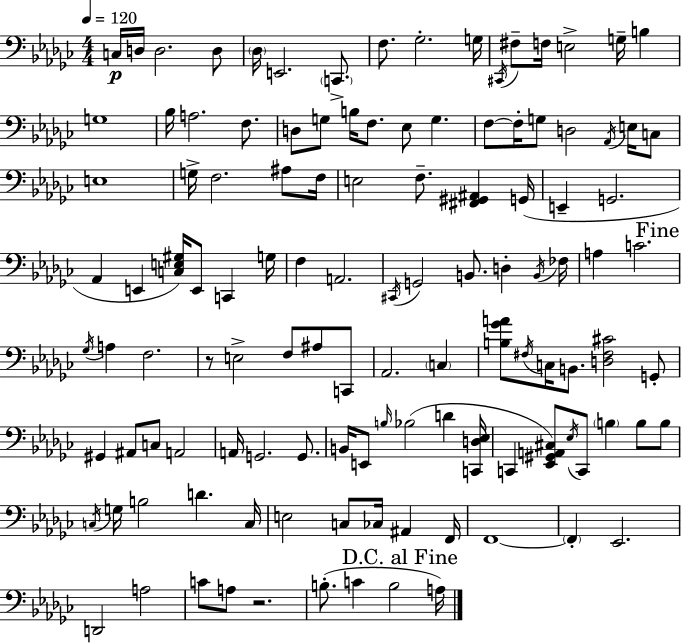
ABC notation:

X:1
T:
M:4/4
L:1/8
Q:1/4=120
K:Ebm clef=bass
!p!=C,/2 =D,/2 =D,6 =D, | D,/2 =E,,6 !accent!=C,,3/2 | F,3/2 .G,6 =G,/2 | {/^C,,/2} !tenuto!^F, =F,/2 !accent!=E,4 !tenuto!=G,/2 =B,2 |
=G,8 | B,/2 =A,6 F,3/2 | =D, =G, =B,/2 F,3/2 E, =G,3 | F,- .F,/2 =G, =D,4 {/A,,/2} =E,/2 =C, |
=E,8 | !accent!=G,/2 F,6 ^A, F,/2 | =E,4 !tenuto!F,3/2 [^F,,^G,,^A,,]2 (=G,,/2 | !tenuto!=E,,2 =G,,6 |
A,,2 =E,,2 [=C,=E,^G,]/2) =E,, =C,,2 =G,/2 | F,2 =A,,6 | {/^C,,/2} =G,,4 =B,,3/2 .=D,2 {/=B,,/2} _F,/2 | =A,2 =C6 "^Fine"|
{/G,/2} =A,2 F,6 | z !accent!=E,4 F, ^A, =C,, | A,,6 =C,2 | [=B,G=A] {/^F,/2} =C,/2 =B,,3/2 [=D,^F,^C]4 .=G,, |
^G,,2 ^A,, =C, =A,,4 | =A,,/2 =G,,6 =G,,3/2 | =B,,/2 =E,, {=B,/2} (_B,4 =D2 [=C,,=D,_E,]/2 | =C,,2 [E,,^G,,=A,,^C,]) {/E,/2} =C,, =B,2 =B, =B, |
{/=C,/2} =G,/2 =B,4 =D3 =C,/2 | =E,4 =C, _C,/2 ^A,,2 F,,/2 | F,,8- | .F,,2 E,,6 |
=D,,4 =A,4 | =C =A, z6 | (.=B,3/2 =C2 =B,4 =A,/2) "^D.C. al Fine"|]